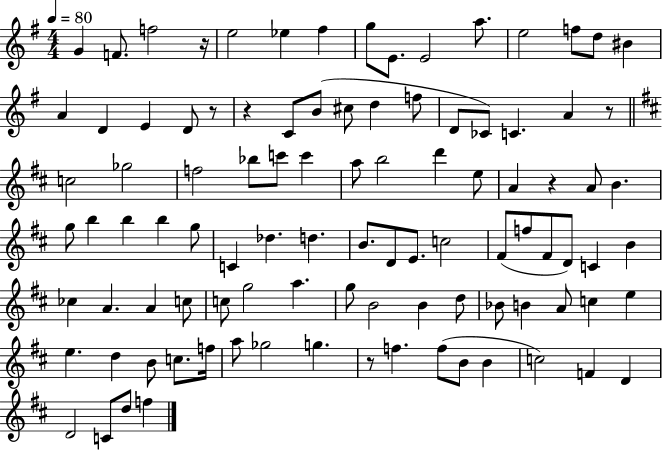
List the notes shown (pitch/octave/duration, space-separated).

G4/q F4/e. F5/h R/s E5/h Eb5/q F#5/q G5/e E4/e. E4/h A5/e. E5/h F5/e D5/e B#4/q A4/q D4/q E4/q D4/e R/e R/q C4/e B4/e C#5/e D5/q F5/e D4/e Cb4/e C4/q. A4/q R/e C5/h Gb5/h F5/h Bb5/e C6/e C6/q A5/e B5/h D6/q E5/e A4/q R/q A4/e B4/q. G5/e B5/q B5/q B5/q G5/e C4/q Db5/q. D5/q. B4/e. D4/e E4/e. C5/h F#4/e F5/e F#4/e D4/e C4/q B4/q Cb5/q A4/q. A4/q C5/e C5/e G5/h A5/q. G5/e B4/h B4/q D5/e Bb4/e B4/q A4/e C5/q E5/q E5/q. D5/q B4/e C5/e. F5/s A5/e Gb5/h G5/q. R/e F5/q. F5/e B4/e B4/q C5/h F4/q D4/q D4/h C4/e D5/e F5/q